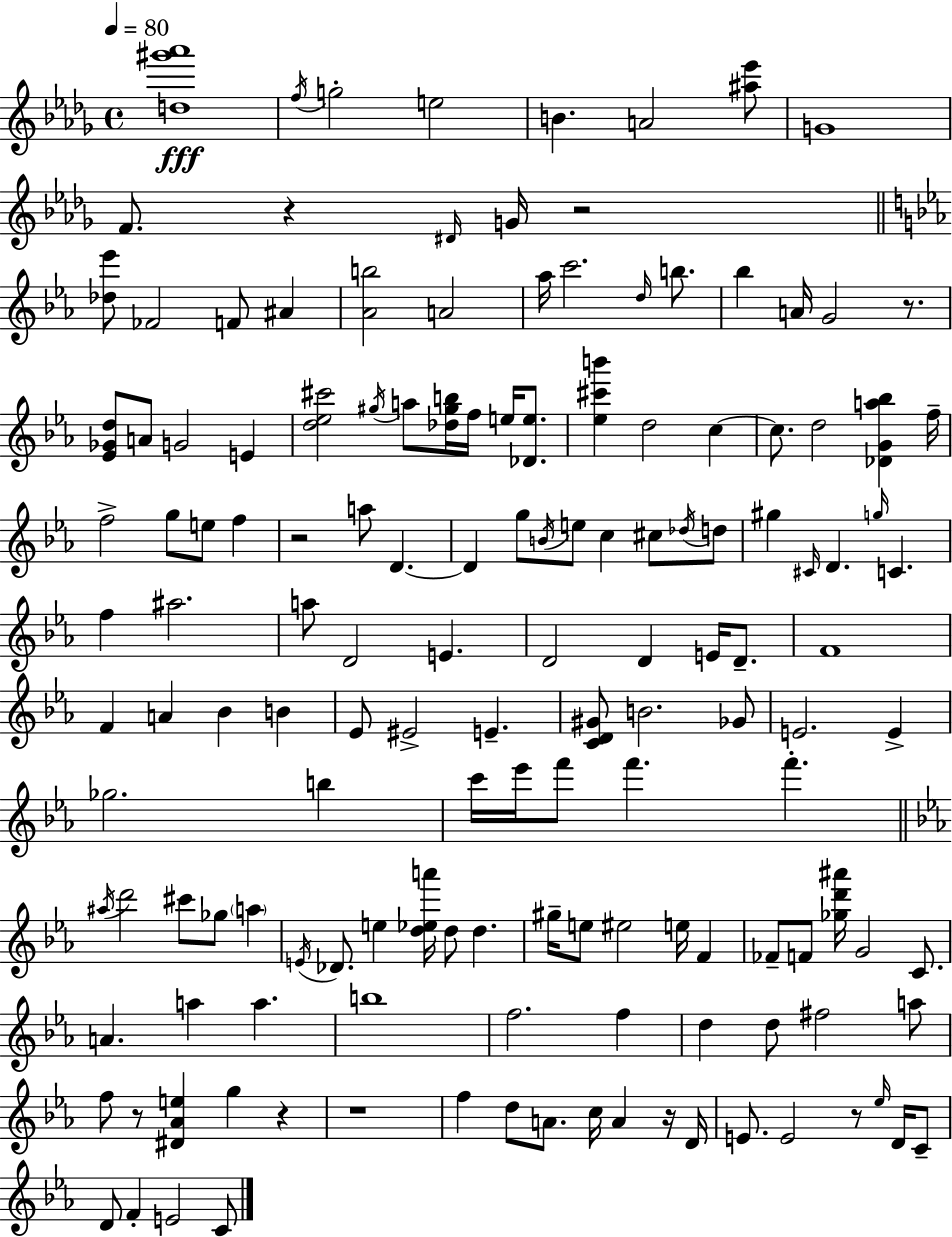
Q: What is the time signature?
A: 4/4